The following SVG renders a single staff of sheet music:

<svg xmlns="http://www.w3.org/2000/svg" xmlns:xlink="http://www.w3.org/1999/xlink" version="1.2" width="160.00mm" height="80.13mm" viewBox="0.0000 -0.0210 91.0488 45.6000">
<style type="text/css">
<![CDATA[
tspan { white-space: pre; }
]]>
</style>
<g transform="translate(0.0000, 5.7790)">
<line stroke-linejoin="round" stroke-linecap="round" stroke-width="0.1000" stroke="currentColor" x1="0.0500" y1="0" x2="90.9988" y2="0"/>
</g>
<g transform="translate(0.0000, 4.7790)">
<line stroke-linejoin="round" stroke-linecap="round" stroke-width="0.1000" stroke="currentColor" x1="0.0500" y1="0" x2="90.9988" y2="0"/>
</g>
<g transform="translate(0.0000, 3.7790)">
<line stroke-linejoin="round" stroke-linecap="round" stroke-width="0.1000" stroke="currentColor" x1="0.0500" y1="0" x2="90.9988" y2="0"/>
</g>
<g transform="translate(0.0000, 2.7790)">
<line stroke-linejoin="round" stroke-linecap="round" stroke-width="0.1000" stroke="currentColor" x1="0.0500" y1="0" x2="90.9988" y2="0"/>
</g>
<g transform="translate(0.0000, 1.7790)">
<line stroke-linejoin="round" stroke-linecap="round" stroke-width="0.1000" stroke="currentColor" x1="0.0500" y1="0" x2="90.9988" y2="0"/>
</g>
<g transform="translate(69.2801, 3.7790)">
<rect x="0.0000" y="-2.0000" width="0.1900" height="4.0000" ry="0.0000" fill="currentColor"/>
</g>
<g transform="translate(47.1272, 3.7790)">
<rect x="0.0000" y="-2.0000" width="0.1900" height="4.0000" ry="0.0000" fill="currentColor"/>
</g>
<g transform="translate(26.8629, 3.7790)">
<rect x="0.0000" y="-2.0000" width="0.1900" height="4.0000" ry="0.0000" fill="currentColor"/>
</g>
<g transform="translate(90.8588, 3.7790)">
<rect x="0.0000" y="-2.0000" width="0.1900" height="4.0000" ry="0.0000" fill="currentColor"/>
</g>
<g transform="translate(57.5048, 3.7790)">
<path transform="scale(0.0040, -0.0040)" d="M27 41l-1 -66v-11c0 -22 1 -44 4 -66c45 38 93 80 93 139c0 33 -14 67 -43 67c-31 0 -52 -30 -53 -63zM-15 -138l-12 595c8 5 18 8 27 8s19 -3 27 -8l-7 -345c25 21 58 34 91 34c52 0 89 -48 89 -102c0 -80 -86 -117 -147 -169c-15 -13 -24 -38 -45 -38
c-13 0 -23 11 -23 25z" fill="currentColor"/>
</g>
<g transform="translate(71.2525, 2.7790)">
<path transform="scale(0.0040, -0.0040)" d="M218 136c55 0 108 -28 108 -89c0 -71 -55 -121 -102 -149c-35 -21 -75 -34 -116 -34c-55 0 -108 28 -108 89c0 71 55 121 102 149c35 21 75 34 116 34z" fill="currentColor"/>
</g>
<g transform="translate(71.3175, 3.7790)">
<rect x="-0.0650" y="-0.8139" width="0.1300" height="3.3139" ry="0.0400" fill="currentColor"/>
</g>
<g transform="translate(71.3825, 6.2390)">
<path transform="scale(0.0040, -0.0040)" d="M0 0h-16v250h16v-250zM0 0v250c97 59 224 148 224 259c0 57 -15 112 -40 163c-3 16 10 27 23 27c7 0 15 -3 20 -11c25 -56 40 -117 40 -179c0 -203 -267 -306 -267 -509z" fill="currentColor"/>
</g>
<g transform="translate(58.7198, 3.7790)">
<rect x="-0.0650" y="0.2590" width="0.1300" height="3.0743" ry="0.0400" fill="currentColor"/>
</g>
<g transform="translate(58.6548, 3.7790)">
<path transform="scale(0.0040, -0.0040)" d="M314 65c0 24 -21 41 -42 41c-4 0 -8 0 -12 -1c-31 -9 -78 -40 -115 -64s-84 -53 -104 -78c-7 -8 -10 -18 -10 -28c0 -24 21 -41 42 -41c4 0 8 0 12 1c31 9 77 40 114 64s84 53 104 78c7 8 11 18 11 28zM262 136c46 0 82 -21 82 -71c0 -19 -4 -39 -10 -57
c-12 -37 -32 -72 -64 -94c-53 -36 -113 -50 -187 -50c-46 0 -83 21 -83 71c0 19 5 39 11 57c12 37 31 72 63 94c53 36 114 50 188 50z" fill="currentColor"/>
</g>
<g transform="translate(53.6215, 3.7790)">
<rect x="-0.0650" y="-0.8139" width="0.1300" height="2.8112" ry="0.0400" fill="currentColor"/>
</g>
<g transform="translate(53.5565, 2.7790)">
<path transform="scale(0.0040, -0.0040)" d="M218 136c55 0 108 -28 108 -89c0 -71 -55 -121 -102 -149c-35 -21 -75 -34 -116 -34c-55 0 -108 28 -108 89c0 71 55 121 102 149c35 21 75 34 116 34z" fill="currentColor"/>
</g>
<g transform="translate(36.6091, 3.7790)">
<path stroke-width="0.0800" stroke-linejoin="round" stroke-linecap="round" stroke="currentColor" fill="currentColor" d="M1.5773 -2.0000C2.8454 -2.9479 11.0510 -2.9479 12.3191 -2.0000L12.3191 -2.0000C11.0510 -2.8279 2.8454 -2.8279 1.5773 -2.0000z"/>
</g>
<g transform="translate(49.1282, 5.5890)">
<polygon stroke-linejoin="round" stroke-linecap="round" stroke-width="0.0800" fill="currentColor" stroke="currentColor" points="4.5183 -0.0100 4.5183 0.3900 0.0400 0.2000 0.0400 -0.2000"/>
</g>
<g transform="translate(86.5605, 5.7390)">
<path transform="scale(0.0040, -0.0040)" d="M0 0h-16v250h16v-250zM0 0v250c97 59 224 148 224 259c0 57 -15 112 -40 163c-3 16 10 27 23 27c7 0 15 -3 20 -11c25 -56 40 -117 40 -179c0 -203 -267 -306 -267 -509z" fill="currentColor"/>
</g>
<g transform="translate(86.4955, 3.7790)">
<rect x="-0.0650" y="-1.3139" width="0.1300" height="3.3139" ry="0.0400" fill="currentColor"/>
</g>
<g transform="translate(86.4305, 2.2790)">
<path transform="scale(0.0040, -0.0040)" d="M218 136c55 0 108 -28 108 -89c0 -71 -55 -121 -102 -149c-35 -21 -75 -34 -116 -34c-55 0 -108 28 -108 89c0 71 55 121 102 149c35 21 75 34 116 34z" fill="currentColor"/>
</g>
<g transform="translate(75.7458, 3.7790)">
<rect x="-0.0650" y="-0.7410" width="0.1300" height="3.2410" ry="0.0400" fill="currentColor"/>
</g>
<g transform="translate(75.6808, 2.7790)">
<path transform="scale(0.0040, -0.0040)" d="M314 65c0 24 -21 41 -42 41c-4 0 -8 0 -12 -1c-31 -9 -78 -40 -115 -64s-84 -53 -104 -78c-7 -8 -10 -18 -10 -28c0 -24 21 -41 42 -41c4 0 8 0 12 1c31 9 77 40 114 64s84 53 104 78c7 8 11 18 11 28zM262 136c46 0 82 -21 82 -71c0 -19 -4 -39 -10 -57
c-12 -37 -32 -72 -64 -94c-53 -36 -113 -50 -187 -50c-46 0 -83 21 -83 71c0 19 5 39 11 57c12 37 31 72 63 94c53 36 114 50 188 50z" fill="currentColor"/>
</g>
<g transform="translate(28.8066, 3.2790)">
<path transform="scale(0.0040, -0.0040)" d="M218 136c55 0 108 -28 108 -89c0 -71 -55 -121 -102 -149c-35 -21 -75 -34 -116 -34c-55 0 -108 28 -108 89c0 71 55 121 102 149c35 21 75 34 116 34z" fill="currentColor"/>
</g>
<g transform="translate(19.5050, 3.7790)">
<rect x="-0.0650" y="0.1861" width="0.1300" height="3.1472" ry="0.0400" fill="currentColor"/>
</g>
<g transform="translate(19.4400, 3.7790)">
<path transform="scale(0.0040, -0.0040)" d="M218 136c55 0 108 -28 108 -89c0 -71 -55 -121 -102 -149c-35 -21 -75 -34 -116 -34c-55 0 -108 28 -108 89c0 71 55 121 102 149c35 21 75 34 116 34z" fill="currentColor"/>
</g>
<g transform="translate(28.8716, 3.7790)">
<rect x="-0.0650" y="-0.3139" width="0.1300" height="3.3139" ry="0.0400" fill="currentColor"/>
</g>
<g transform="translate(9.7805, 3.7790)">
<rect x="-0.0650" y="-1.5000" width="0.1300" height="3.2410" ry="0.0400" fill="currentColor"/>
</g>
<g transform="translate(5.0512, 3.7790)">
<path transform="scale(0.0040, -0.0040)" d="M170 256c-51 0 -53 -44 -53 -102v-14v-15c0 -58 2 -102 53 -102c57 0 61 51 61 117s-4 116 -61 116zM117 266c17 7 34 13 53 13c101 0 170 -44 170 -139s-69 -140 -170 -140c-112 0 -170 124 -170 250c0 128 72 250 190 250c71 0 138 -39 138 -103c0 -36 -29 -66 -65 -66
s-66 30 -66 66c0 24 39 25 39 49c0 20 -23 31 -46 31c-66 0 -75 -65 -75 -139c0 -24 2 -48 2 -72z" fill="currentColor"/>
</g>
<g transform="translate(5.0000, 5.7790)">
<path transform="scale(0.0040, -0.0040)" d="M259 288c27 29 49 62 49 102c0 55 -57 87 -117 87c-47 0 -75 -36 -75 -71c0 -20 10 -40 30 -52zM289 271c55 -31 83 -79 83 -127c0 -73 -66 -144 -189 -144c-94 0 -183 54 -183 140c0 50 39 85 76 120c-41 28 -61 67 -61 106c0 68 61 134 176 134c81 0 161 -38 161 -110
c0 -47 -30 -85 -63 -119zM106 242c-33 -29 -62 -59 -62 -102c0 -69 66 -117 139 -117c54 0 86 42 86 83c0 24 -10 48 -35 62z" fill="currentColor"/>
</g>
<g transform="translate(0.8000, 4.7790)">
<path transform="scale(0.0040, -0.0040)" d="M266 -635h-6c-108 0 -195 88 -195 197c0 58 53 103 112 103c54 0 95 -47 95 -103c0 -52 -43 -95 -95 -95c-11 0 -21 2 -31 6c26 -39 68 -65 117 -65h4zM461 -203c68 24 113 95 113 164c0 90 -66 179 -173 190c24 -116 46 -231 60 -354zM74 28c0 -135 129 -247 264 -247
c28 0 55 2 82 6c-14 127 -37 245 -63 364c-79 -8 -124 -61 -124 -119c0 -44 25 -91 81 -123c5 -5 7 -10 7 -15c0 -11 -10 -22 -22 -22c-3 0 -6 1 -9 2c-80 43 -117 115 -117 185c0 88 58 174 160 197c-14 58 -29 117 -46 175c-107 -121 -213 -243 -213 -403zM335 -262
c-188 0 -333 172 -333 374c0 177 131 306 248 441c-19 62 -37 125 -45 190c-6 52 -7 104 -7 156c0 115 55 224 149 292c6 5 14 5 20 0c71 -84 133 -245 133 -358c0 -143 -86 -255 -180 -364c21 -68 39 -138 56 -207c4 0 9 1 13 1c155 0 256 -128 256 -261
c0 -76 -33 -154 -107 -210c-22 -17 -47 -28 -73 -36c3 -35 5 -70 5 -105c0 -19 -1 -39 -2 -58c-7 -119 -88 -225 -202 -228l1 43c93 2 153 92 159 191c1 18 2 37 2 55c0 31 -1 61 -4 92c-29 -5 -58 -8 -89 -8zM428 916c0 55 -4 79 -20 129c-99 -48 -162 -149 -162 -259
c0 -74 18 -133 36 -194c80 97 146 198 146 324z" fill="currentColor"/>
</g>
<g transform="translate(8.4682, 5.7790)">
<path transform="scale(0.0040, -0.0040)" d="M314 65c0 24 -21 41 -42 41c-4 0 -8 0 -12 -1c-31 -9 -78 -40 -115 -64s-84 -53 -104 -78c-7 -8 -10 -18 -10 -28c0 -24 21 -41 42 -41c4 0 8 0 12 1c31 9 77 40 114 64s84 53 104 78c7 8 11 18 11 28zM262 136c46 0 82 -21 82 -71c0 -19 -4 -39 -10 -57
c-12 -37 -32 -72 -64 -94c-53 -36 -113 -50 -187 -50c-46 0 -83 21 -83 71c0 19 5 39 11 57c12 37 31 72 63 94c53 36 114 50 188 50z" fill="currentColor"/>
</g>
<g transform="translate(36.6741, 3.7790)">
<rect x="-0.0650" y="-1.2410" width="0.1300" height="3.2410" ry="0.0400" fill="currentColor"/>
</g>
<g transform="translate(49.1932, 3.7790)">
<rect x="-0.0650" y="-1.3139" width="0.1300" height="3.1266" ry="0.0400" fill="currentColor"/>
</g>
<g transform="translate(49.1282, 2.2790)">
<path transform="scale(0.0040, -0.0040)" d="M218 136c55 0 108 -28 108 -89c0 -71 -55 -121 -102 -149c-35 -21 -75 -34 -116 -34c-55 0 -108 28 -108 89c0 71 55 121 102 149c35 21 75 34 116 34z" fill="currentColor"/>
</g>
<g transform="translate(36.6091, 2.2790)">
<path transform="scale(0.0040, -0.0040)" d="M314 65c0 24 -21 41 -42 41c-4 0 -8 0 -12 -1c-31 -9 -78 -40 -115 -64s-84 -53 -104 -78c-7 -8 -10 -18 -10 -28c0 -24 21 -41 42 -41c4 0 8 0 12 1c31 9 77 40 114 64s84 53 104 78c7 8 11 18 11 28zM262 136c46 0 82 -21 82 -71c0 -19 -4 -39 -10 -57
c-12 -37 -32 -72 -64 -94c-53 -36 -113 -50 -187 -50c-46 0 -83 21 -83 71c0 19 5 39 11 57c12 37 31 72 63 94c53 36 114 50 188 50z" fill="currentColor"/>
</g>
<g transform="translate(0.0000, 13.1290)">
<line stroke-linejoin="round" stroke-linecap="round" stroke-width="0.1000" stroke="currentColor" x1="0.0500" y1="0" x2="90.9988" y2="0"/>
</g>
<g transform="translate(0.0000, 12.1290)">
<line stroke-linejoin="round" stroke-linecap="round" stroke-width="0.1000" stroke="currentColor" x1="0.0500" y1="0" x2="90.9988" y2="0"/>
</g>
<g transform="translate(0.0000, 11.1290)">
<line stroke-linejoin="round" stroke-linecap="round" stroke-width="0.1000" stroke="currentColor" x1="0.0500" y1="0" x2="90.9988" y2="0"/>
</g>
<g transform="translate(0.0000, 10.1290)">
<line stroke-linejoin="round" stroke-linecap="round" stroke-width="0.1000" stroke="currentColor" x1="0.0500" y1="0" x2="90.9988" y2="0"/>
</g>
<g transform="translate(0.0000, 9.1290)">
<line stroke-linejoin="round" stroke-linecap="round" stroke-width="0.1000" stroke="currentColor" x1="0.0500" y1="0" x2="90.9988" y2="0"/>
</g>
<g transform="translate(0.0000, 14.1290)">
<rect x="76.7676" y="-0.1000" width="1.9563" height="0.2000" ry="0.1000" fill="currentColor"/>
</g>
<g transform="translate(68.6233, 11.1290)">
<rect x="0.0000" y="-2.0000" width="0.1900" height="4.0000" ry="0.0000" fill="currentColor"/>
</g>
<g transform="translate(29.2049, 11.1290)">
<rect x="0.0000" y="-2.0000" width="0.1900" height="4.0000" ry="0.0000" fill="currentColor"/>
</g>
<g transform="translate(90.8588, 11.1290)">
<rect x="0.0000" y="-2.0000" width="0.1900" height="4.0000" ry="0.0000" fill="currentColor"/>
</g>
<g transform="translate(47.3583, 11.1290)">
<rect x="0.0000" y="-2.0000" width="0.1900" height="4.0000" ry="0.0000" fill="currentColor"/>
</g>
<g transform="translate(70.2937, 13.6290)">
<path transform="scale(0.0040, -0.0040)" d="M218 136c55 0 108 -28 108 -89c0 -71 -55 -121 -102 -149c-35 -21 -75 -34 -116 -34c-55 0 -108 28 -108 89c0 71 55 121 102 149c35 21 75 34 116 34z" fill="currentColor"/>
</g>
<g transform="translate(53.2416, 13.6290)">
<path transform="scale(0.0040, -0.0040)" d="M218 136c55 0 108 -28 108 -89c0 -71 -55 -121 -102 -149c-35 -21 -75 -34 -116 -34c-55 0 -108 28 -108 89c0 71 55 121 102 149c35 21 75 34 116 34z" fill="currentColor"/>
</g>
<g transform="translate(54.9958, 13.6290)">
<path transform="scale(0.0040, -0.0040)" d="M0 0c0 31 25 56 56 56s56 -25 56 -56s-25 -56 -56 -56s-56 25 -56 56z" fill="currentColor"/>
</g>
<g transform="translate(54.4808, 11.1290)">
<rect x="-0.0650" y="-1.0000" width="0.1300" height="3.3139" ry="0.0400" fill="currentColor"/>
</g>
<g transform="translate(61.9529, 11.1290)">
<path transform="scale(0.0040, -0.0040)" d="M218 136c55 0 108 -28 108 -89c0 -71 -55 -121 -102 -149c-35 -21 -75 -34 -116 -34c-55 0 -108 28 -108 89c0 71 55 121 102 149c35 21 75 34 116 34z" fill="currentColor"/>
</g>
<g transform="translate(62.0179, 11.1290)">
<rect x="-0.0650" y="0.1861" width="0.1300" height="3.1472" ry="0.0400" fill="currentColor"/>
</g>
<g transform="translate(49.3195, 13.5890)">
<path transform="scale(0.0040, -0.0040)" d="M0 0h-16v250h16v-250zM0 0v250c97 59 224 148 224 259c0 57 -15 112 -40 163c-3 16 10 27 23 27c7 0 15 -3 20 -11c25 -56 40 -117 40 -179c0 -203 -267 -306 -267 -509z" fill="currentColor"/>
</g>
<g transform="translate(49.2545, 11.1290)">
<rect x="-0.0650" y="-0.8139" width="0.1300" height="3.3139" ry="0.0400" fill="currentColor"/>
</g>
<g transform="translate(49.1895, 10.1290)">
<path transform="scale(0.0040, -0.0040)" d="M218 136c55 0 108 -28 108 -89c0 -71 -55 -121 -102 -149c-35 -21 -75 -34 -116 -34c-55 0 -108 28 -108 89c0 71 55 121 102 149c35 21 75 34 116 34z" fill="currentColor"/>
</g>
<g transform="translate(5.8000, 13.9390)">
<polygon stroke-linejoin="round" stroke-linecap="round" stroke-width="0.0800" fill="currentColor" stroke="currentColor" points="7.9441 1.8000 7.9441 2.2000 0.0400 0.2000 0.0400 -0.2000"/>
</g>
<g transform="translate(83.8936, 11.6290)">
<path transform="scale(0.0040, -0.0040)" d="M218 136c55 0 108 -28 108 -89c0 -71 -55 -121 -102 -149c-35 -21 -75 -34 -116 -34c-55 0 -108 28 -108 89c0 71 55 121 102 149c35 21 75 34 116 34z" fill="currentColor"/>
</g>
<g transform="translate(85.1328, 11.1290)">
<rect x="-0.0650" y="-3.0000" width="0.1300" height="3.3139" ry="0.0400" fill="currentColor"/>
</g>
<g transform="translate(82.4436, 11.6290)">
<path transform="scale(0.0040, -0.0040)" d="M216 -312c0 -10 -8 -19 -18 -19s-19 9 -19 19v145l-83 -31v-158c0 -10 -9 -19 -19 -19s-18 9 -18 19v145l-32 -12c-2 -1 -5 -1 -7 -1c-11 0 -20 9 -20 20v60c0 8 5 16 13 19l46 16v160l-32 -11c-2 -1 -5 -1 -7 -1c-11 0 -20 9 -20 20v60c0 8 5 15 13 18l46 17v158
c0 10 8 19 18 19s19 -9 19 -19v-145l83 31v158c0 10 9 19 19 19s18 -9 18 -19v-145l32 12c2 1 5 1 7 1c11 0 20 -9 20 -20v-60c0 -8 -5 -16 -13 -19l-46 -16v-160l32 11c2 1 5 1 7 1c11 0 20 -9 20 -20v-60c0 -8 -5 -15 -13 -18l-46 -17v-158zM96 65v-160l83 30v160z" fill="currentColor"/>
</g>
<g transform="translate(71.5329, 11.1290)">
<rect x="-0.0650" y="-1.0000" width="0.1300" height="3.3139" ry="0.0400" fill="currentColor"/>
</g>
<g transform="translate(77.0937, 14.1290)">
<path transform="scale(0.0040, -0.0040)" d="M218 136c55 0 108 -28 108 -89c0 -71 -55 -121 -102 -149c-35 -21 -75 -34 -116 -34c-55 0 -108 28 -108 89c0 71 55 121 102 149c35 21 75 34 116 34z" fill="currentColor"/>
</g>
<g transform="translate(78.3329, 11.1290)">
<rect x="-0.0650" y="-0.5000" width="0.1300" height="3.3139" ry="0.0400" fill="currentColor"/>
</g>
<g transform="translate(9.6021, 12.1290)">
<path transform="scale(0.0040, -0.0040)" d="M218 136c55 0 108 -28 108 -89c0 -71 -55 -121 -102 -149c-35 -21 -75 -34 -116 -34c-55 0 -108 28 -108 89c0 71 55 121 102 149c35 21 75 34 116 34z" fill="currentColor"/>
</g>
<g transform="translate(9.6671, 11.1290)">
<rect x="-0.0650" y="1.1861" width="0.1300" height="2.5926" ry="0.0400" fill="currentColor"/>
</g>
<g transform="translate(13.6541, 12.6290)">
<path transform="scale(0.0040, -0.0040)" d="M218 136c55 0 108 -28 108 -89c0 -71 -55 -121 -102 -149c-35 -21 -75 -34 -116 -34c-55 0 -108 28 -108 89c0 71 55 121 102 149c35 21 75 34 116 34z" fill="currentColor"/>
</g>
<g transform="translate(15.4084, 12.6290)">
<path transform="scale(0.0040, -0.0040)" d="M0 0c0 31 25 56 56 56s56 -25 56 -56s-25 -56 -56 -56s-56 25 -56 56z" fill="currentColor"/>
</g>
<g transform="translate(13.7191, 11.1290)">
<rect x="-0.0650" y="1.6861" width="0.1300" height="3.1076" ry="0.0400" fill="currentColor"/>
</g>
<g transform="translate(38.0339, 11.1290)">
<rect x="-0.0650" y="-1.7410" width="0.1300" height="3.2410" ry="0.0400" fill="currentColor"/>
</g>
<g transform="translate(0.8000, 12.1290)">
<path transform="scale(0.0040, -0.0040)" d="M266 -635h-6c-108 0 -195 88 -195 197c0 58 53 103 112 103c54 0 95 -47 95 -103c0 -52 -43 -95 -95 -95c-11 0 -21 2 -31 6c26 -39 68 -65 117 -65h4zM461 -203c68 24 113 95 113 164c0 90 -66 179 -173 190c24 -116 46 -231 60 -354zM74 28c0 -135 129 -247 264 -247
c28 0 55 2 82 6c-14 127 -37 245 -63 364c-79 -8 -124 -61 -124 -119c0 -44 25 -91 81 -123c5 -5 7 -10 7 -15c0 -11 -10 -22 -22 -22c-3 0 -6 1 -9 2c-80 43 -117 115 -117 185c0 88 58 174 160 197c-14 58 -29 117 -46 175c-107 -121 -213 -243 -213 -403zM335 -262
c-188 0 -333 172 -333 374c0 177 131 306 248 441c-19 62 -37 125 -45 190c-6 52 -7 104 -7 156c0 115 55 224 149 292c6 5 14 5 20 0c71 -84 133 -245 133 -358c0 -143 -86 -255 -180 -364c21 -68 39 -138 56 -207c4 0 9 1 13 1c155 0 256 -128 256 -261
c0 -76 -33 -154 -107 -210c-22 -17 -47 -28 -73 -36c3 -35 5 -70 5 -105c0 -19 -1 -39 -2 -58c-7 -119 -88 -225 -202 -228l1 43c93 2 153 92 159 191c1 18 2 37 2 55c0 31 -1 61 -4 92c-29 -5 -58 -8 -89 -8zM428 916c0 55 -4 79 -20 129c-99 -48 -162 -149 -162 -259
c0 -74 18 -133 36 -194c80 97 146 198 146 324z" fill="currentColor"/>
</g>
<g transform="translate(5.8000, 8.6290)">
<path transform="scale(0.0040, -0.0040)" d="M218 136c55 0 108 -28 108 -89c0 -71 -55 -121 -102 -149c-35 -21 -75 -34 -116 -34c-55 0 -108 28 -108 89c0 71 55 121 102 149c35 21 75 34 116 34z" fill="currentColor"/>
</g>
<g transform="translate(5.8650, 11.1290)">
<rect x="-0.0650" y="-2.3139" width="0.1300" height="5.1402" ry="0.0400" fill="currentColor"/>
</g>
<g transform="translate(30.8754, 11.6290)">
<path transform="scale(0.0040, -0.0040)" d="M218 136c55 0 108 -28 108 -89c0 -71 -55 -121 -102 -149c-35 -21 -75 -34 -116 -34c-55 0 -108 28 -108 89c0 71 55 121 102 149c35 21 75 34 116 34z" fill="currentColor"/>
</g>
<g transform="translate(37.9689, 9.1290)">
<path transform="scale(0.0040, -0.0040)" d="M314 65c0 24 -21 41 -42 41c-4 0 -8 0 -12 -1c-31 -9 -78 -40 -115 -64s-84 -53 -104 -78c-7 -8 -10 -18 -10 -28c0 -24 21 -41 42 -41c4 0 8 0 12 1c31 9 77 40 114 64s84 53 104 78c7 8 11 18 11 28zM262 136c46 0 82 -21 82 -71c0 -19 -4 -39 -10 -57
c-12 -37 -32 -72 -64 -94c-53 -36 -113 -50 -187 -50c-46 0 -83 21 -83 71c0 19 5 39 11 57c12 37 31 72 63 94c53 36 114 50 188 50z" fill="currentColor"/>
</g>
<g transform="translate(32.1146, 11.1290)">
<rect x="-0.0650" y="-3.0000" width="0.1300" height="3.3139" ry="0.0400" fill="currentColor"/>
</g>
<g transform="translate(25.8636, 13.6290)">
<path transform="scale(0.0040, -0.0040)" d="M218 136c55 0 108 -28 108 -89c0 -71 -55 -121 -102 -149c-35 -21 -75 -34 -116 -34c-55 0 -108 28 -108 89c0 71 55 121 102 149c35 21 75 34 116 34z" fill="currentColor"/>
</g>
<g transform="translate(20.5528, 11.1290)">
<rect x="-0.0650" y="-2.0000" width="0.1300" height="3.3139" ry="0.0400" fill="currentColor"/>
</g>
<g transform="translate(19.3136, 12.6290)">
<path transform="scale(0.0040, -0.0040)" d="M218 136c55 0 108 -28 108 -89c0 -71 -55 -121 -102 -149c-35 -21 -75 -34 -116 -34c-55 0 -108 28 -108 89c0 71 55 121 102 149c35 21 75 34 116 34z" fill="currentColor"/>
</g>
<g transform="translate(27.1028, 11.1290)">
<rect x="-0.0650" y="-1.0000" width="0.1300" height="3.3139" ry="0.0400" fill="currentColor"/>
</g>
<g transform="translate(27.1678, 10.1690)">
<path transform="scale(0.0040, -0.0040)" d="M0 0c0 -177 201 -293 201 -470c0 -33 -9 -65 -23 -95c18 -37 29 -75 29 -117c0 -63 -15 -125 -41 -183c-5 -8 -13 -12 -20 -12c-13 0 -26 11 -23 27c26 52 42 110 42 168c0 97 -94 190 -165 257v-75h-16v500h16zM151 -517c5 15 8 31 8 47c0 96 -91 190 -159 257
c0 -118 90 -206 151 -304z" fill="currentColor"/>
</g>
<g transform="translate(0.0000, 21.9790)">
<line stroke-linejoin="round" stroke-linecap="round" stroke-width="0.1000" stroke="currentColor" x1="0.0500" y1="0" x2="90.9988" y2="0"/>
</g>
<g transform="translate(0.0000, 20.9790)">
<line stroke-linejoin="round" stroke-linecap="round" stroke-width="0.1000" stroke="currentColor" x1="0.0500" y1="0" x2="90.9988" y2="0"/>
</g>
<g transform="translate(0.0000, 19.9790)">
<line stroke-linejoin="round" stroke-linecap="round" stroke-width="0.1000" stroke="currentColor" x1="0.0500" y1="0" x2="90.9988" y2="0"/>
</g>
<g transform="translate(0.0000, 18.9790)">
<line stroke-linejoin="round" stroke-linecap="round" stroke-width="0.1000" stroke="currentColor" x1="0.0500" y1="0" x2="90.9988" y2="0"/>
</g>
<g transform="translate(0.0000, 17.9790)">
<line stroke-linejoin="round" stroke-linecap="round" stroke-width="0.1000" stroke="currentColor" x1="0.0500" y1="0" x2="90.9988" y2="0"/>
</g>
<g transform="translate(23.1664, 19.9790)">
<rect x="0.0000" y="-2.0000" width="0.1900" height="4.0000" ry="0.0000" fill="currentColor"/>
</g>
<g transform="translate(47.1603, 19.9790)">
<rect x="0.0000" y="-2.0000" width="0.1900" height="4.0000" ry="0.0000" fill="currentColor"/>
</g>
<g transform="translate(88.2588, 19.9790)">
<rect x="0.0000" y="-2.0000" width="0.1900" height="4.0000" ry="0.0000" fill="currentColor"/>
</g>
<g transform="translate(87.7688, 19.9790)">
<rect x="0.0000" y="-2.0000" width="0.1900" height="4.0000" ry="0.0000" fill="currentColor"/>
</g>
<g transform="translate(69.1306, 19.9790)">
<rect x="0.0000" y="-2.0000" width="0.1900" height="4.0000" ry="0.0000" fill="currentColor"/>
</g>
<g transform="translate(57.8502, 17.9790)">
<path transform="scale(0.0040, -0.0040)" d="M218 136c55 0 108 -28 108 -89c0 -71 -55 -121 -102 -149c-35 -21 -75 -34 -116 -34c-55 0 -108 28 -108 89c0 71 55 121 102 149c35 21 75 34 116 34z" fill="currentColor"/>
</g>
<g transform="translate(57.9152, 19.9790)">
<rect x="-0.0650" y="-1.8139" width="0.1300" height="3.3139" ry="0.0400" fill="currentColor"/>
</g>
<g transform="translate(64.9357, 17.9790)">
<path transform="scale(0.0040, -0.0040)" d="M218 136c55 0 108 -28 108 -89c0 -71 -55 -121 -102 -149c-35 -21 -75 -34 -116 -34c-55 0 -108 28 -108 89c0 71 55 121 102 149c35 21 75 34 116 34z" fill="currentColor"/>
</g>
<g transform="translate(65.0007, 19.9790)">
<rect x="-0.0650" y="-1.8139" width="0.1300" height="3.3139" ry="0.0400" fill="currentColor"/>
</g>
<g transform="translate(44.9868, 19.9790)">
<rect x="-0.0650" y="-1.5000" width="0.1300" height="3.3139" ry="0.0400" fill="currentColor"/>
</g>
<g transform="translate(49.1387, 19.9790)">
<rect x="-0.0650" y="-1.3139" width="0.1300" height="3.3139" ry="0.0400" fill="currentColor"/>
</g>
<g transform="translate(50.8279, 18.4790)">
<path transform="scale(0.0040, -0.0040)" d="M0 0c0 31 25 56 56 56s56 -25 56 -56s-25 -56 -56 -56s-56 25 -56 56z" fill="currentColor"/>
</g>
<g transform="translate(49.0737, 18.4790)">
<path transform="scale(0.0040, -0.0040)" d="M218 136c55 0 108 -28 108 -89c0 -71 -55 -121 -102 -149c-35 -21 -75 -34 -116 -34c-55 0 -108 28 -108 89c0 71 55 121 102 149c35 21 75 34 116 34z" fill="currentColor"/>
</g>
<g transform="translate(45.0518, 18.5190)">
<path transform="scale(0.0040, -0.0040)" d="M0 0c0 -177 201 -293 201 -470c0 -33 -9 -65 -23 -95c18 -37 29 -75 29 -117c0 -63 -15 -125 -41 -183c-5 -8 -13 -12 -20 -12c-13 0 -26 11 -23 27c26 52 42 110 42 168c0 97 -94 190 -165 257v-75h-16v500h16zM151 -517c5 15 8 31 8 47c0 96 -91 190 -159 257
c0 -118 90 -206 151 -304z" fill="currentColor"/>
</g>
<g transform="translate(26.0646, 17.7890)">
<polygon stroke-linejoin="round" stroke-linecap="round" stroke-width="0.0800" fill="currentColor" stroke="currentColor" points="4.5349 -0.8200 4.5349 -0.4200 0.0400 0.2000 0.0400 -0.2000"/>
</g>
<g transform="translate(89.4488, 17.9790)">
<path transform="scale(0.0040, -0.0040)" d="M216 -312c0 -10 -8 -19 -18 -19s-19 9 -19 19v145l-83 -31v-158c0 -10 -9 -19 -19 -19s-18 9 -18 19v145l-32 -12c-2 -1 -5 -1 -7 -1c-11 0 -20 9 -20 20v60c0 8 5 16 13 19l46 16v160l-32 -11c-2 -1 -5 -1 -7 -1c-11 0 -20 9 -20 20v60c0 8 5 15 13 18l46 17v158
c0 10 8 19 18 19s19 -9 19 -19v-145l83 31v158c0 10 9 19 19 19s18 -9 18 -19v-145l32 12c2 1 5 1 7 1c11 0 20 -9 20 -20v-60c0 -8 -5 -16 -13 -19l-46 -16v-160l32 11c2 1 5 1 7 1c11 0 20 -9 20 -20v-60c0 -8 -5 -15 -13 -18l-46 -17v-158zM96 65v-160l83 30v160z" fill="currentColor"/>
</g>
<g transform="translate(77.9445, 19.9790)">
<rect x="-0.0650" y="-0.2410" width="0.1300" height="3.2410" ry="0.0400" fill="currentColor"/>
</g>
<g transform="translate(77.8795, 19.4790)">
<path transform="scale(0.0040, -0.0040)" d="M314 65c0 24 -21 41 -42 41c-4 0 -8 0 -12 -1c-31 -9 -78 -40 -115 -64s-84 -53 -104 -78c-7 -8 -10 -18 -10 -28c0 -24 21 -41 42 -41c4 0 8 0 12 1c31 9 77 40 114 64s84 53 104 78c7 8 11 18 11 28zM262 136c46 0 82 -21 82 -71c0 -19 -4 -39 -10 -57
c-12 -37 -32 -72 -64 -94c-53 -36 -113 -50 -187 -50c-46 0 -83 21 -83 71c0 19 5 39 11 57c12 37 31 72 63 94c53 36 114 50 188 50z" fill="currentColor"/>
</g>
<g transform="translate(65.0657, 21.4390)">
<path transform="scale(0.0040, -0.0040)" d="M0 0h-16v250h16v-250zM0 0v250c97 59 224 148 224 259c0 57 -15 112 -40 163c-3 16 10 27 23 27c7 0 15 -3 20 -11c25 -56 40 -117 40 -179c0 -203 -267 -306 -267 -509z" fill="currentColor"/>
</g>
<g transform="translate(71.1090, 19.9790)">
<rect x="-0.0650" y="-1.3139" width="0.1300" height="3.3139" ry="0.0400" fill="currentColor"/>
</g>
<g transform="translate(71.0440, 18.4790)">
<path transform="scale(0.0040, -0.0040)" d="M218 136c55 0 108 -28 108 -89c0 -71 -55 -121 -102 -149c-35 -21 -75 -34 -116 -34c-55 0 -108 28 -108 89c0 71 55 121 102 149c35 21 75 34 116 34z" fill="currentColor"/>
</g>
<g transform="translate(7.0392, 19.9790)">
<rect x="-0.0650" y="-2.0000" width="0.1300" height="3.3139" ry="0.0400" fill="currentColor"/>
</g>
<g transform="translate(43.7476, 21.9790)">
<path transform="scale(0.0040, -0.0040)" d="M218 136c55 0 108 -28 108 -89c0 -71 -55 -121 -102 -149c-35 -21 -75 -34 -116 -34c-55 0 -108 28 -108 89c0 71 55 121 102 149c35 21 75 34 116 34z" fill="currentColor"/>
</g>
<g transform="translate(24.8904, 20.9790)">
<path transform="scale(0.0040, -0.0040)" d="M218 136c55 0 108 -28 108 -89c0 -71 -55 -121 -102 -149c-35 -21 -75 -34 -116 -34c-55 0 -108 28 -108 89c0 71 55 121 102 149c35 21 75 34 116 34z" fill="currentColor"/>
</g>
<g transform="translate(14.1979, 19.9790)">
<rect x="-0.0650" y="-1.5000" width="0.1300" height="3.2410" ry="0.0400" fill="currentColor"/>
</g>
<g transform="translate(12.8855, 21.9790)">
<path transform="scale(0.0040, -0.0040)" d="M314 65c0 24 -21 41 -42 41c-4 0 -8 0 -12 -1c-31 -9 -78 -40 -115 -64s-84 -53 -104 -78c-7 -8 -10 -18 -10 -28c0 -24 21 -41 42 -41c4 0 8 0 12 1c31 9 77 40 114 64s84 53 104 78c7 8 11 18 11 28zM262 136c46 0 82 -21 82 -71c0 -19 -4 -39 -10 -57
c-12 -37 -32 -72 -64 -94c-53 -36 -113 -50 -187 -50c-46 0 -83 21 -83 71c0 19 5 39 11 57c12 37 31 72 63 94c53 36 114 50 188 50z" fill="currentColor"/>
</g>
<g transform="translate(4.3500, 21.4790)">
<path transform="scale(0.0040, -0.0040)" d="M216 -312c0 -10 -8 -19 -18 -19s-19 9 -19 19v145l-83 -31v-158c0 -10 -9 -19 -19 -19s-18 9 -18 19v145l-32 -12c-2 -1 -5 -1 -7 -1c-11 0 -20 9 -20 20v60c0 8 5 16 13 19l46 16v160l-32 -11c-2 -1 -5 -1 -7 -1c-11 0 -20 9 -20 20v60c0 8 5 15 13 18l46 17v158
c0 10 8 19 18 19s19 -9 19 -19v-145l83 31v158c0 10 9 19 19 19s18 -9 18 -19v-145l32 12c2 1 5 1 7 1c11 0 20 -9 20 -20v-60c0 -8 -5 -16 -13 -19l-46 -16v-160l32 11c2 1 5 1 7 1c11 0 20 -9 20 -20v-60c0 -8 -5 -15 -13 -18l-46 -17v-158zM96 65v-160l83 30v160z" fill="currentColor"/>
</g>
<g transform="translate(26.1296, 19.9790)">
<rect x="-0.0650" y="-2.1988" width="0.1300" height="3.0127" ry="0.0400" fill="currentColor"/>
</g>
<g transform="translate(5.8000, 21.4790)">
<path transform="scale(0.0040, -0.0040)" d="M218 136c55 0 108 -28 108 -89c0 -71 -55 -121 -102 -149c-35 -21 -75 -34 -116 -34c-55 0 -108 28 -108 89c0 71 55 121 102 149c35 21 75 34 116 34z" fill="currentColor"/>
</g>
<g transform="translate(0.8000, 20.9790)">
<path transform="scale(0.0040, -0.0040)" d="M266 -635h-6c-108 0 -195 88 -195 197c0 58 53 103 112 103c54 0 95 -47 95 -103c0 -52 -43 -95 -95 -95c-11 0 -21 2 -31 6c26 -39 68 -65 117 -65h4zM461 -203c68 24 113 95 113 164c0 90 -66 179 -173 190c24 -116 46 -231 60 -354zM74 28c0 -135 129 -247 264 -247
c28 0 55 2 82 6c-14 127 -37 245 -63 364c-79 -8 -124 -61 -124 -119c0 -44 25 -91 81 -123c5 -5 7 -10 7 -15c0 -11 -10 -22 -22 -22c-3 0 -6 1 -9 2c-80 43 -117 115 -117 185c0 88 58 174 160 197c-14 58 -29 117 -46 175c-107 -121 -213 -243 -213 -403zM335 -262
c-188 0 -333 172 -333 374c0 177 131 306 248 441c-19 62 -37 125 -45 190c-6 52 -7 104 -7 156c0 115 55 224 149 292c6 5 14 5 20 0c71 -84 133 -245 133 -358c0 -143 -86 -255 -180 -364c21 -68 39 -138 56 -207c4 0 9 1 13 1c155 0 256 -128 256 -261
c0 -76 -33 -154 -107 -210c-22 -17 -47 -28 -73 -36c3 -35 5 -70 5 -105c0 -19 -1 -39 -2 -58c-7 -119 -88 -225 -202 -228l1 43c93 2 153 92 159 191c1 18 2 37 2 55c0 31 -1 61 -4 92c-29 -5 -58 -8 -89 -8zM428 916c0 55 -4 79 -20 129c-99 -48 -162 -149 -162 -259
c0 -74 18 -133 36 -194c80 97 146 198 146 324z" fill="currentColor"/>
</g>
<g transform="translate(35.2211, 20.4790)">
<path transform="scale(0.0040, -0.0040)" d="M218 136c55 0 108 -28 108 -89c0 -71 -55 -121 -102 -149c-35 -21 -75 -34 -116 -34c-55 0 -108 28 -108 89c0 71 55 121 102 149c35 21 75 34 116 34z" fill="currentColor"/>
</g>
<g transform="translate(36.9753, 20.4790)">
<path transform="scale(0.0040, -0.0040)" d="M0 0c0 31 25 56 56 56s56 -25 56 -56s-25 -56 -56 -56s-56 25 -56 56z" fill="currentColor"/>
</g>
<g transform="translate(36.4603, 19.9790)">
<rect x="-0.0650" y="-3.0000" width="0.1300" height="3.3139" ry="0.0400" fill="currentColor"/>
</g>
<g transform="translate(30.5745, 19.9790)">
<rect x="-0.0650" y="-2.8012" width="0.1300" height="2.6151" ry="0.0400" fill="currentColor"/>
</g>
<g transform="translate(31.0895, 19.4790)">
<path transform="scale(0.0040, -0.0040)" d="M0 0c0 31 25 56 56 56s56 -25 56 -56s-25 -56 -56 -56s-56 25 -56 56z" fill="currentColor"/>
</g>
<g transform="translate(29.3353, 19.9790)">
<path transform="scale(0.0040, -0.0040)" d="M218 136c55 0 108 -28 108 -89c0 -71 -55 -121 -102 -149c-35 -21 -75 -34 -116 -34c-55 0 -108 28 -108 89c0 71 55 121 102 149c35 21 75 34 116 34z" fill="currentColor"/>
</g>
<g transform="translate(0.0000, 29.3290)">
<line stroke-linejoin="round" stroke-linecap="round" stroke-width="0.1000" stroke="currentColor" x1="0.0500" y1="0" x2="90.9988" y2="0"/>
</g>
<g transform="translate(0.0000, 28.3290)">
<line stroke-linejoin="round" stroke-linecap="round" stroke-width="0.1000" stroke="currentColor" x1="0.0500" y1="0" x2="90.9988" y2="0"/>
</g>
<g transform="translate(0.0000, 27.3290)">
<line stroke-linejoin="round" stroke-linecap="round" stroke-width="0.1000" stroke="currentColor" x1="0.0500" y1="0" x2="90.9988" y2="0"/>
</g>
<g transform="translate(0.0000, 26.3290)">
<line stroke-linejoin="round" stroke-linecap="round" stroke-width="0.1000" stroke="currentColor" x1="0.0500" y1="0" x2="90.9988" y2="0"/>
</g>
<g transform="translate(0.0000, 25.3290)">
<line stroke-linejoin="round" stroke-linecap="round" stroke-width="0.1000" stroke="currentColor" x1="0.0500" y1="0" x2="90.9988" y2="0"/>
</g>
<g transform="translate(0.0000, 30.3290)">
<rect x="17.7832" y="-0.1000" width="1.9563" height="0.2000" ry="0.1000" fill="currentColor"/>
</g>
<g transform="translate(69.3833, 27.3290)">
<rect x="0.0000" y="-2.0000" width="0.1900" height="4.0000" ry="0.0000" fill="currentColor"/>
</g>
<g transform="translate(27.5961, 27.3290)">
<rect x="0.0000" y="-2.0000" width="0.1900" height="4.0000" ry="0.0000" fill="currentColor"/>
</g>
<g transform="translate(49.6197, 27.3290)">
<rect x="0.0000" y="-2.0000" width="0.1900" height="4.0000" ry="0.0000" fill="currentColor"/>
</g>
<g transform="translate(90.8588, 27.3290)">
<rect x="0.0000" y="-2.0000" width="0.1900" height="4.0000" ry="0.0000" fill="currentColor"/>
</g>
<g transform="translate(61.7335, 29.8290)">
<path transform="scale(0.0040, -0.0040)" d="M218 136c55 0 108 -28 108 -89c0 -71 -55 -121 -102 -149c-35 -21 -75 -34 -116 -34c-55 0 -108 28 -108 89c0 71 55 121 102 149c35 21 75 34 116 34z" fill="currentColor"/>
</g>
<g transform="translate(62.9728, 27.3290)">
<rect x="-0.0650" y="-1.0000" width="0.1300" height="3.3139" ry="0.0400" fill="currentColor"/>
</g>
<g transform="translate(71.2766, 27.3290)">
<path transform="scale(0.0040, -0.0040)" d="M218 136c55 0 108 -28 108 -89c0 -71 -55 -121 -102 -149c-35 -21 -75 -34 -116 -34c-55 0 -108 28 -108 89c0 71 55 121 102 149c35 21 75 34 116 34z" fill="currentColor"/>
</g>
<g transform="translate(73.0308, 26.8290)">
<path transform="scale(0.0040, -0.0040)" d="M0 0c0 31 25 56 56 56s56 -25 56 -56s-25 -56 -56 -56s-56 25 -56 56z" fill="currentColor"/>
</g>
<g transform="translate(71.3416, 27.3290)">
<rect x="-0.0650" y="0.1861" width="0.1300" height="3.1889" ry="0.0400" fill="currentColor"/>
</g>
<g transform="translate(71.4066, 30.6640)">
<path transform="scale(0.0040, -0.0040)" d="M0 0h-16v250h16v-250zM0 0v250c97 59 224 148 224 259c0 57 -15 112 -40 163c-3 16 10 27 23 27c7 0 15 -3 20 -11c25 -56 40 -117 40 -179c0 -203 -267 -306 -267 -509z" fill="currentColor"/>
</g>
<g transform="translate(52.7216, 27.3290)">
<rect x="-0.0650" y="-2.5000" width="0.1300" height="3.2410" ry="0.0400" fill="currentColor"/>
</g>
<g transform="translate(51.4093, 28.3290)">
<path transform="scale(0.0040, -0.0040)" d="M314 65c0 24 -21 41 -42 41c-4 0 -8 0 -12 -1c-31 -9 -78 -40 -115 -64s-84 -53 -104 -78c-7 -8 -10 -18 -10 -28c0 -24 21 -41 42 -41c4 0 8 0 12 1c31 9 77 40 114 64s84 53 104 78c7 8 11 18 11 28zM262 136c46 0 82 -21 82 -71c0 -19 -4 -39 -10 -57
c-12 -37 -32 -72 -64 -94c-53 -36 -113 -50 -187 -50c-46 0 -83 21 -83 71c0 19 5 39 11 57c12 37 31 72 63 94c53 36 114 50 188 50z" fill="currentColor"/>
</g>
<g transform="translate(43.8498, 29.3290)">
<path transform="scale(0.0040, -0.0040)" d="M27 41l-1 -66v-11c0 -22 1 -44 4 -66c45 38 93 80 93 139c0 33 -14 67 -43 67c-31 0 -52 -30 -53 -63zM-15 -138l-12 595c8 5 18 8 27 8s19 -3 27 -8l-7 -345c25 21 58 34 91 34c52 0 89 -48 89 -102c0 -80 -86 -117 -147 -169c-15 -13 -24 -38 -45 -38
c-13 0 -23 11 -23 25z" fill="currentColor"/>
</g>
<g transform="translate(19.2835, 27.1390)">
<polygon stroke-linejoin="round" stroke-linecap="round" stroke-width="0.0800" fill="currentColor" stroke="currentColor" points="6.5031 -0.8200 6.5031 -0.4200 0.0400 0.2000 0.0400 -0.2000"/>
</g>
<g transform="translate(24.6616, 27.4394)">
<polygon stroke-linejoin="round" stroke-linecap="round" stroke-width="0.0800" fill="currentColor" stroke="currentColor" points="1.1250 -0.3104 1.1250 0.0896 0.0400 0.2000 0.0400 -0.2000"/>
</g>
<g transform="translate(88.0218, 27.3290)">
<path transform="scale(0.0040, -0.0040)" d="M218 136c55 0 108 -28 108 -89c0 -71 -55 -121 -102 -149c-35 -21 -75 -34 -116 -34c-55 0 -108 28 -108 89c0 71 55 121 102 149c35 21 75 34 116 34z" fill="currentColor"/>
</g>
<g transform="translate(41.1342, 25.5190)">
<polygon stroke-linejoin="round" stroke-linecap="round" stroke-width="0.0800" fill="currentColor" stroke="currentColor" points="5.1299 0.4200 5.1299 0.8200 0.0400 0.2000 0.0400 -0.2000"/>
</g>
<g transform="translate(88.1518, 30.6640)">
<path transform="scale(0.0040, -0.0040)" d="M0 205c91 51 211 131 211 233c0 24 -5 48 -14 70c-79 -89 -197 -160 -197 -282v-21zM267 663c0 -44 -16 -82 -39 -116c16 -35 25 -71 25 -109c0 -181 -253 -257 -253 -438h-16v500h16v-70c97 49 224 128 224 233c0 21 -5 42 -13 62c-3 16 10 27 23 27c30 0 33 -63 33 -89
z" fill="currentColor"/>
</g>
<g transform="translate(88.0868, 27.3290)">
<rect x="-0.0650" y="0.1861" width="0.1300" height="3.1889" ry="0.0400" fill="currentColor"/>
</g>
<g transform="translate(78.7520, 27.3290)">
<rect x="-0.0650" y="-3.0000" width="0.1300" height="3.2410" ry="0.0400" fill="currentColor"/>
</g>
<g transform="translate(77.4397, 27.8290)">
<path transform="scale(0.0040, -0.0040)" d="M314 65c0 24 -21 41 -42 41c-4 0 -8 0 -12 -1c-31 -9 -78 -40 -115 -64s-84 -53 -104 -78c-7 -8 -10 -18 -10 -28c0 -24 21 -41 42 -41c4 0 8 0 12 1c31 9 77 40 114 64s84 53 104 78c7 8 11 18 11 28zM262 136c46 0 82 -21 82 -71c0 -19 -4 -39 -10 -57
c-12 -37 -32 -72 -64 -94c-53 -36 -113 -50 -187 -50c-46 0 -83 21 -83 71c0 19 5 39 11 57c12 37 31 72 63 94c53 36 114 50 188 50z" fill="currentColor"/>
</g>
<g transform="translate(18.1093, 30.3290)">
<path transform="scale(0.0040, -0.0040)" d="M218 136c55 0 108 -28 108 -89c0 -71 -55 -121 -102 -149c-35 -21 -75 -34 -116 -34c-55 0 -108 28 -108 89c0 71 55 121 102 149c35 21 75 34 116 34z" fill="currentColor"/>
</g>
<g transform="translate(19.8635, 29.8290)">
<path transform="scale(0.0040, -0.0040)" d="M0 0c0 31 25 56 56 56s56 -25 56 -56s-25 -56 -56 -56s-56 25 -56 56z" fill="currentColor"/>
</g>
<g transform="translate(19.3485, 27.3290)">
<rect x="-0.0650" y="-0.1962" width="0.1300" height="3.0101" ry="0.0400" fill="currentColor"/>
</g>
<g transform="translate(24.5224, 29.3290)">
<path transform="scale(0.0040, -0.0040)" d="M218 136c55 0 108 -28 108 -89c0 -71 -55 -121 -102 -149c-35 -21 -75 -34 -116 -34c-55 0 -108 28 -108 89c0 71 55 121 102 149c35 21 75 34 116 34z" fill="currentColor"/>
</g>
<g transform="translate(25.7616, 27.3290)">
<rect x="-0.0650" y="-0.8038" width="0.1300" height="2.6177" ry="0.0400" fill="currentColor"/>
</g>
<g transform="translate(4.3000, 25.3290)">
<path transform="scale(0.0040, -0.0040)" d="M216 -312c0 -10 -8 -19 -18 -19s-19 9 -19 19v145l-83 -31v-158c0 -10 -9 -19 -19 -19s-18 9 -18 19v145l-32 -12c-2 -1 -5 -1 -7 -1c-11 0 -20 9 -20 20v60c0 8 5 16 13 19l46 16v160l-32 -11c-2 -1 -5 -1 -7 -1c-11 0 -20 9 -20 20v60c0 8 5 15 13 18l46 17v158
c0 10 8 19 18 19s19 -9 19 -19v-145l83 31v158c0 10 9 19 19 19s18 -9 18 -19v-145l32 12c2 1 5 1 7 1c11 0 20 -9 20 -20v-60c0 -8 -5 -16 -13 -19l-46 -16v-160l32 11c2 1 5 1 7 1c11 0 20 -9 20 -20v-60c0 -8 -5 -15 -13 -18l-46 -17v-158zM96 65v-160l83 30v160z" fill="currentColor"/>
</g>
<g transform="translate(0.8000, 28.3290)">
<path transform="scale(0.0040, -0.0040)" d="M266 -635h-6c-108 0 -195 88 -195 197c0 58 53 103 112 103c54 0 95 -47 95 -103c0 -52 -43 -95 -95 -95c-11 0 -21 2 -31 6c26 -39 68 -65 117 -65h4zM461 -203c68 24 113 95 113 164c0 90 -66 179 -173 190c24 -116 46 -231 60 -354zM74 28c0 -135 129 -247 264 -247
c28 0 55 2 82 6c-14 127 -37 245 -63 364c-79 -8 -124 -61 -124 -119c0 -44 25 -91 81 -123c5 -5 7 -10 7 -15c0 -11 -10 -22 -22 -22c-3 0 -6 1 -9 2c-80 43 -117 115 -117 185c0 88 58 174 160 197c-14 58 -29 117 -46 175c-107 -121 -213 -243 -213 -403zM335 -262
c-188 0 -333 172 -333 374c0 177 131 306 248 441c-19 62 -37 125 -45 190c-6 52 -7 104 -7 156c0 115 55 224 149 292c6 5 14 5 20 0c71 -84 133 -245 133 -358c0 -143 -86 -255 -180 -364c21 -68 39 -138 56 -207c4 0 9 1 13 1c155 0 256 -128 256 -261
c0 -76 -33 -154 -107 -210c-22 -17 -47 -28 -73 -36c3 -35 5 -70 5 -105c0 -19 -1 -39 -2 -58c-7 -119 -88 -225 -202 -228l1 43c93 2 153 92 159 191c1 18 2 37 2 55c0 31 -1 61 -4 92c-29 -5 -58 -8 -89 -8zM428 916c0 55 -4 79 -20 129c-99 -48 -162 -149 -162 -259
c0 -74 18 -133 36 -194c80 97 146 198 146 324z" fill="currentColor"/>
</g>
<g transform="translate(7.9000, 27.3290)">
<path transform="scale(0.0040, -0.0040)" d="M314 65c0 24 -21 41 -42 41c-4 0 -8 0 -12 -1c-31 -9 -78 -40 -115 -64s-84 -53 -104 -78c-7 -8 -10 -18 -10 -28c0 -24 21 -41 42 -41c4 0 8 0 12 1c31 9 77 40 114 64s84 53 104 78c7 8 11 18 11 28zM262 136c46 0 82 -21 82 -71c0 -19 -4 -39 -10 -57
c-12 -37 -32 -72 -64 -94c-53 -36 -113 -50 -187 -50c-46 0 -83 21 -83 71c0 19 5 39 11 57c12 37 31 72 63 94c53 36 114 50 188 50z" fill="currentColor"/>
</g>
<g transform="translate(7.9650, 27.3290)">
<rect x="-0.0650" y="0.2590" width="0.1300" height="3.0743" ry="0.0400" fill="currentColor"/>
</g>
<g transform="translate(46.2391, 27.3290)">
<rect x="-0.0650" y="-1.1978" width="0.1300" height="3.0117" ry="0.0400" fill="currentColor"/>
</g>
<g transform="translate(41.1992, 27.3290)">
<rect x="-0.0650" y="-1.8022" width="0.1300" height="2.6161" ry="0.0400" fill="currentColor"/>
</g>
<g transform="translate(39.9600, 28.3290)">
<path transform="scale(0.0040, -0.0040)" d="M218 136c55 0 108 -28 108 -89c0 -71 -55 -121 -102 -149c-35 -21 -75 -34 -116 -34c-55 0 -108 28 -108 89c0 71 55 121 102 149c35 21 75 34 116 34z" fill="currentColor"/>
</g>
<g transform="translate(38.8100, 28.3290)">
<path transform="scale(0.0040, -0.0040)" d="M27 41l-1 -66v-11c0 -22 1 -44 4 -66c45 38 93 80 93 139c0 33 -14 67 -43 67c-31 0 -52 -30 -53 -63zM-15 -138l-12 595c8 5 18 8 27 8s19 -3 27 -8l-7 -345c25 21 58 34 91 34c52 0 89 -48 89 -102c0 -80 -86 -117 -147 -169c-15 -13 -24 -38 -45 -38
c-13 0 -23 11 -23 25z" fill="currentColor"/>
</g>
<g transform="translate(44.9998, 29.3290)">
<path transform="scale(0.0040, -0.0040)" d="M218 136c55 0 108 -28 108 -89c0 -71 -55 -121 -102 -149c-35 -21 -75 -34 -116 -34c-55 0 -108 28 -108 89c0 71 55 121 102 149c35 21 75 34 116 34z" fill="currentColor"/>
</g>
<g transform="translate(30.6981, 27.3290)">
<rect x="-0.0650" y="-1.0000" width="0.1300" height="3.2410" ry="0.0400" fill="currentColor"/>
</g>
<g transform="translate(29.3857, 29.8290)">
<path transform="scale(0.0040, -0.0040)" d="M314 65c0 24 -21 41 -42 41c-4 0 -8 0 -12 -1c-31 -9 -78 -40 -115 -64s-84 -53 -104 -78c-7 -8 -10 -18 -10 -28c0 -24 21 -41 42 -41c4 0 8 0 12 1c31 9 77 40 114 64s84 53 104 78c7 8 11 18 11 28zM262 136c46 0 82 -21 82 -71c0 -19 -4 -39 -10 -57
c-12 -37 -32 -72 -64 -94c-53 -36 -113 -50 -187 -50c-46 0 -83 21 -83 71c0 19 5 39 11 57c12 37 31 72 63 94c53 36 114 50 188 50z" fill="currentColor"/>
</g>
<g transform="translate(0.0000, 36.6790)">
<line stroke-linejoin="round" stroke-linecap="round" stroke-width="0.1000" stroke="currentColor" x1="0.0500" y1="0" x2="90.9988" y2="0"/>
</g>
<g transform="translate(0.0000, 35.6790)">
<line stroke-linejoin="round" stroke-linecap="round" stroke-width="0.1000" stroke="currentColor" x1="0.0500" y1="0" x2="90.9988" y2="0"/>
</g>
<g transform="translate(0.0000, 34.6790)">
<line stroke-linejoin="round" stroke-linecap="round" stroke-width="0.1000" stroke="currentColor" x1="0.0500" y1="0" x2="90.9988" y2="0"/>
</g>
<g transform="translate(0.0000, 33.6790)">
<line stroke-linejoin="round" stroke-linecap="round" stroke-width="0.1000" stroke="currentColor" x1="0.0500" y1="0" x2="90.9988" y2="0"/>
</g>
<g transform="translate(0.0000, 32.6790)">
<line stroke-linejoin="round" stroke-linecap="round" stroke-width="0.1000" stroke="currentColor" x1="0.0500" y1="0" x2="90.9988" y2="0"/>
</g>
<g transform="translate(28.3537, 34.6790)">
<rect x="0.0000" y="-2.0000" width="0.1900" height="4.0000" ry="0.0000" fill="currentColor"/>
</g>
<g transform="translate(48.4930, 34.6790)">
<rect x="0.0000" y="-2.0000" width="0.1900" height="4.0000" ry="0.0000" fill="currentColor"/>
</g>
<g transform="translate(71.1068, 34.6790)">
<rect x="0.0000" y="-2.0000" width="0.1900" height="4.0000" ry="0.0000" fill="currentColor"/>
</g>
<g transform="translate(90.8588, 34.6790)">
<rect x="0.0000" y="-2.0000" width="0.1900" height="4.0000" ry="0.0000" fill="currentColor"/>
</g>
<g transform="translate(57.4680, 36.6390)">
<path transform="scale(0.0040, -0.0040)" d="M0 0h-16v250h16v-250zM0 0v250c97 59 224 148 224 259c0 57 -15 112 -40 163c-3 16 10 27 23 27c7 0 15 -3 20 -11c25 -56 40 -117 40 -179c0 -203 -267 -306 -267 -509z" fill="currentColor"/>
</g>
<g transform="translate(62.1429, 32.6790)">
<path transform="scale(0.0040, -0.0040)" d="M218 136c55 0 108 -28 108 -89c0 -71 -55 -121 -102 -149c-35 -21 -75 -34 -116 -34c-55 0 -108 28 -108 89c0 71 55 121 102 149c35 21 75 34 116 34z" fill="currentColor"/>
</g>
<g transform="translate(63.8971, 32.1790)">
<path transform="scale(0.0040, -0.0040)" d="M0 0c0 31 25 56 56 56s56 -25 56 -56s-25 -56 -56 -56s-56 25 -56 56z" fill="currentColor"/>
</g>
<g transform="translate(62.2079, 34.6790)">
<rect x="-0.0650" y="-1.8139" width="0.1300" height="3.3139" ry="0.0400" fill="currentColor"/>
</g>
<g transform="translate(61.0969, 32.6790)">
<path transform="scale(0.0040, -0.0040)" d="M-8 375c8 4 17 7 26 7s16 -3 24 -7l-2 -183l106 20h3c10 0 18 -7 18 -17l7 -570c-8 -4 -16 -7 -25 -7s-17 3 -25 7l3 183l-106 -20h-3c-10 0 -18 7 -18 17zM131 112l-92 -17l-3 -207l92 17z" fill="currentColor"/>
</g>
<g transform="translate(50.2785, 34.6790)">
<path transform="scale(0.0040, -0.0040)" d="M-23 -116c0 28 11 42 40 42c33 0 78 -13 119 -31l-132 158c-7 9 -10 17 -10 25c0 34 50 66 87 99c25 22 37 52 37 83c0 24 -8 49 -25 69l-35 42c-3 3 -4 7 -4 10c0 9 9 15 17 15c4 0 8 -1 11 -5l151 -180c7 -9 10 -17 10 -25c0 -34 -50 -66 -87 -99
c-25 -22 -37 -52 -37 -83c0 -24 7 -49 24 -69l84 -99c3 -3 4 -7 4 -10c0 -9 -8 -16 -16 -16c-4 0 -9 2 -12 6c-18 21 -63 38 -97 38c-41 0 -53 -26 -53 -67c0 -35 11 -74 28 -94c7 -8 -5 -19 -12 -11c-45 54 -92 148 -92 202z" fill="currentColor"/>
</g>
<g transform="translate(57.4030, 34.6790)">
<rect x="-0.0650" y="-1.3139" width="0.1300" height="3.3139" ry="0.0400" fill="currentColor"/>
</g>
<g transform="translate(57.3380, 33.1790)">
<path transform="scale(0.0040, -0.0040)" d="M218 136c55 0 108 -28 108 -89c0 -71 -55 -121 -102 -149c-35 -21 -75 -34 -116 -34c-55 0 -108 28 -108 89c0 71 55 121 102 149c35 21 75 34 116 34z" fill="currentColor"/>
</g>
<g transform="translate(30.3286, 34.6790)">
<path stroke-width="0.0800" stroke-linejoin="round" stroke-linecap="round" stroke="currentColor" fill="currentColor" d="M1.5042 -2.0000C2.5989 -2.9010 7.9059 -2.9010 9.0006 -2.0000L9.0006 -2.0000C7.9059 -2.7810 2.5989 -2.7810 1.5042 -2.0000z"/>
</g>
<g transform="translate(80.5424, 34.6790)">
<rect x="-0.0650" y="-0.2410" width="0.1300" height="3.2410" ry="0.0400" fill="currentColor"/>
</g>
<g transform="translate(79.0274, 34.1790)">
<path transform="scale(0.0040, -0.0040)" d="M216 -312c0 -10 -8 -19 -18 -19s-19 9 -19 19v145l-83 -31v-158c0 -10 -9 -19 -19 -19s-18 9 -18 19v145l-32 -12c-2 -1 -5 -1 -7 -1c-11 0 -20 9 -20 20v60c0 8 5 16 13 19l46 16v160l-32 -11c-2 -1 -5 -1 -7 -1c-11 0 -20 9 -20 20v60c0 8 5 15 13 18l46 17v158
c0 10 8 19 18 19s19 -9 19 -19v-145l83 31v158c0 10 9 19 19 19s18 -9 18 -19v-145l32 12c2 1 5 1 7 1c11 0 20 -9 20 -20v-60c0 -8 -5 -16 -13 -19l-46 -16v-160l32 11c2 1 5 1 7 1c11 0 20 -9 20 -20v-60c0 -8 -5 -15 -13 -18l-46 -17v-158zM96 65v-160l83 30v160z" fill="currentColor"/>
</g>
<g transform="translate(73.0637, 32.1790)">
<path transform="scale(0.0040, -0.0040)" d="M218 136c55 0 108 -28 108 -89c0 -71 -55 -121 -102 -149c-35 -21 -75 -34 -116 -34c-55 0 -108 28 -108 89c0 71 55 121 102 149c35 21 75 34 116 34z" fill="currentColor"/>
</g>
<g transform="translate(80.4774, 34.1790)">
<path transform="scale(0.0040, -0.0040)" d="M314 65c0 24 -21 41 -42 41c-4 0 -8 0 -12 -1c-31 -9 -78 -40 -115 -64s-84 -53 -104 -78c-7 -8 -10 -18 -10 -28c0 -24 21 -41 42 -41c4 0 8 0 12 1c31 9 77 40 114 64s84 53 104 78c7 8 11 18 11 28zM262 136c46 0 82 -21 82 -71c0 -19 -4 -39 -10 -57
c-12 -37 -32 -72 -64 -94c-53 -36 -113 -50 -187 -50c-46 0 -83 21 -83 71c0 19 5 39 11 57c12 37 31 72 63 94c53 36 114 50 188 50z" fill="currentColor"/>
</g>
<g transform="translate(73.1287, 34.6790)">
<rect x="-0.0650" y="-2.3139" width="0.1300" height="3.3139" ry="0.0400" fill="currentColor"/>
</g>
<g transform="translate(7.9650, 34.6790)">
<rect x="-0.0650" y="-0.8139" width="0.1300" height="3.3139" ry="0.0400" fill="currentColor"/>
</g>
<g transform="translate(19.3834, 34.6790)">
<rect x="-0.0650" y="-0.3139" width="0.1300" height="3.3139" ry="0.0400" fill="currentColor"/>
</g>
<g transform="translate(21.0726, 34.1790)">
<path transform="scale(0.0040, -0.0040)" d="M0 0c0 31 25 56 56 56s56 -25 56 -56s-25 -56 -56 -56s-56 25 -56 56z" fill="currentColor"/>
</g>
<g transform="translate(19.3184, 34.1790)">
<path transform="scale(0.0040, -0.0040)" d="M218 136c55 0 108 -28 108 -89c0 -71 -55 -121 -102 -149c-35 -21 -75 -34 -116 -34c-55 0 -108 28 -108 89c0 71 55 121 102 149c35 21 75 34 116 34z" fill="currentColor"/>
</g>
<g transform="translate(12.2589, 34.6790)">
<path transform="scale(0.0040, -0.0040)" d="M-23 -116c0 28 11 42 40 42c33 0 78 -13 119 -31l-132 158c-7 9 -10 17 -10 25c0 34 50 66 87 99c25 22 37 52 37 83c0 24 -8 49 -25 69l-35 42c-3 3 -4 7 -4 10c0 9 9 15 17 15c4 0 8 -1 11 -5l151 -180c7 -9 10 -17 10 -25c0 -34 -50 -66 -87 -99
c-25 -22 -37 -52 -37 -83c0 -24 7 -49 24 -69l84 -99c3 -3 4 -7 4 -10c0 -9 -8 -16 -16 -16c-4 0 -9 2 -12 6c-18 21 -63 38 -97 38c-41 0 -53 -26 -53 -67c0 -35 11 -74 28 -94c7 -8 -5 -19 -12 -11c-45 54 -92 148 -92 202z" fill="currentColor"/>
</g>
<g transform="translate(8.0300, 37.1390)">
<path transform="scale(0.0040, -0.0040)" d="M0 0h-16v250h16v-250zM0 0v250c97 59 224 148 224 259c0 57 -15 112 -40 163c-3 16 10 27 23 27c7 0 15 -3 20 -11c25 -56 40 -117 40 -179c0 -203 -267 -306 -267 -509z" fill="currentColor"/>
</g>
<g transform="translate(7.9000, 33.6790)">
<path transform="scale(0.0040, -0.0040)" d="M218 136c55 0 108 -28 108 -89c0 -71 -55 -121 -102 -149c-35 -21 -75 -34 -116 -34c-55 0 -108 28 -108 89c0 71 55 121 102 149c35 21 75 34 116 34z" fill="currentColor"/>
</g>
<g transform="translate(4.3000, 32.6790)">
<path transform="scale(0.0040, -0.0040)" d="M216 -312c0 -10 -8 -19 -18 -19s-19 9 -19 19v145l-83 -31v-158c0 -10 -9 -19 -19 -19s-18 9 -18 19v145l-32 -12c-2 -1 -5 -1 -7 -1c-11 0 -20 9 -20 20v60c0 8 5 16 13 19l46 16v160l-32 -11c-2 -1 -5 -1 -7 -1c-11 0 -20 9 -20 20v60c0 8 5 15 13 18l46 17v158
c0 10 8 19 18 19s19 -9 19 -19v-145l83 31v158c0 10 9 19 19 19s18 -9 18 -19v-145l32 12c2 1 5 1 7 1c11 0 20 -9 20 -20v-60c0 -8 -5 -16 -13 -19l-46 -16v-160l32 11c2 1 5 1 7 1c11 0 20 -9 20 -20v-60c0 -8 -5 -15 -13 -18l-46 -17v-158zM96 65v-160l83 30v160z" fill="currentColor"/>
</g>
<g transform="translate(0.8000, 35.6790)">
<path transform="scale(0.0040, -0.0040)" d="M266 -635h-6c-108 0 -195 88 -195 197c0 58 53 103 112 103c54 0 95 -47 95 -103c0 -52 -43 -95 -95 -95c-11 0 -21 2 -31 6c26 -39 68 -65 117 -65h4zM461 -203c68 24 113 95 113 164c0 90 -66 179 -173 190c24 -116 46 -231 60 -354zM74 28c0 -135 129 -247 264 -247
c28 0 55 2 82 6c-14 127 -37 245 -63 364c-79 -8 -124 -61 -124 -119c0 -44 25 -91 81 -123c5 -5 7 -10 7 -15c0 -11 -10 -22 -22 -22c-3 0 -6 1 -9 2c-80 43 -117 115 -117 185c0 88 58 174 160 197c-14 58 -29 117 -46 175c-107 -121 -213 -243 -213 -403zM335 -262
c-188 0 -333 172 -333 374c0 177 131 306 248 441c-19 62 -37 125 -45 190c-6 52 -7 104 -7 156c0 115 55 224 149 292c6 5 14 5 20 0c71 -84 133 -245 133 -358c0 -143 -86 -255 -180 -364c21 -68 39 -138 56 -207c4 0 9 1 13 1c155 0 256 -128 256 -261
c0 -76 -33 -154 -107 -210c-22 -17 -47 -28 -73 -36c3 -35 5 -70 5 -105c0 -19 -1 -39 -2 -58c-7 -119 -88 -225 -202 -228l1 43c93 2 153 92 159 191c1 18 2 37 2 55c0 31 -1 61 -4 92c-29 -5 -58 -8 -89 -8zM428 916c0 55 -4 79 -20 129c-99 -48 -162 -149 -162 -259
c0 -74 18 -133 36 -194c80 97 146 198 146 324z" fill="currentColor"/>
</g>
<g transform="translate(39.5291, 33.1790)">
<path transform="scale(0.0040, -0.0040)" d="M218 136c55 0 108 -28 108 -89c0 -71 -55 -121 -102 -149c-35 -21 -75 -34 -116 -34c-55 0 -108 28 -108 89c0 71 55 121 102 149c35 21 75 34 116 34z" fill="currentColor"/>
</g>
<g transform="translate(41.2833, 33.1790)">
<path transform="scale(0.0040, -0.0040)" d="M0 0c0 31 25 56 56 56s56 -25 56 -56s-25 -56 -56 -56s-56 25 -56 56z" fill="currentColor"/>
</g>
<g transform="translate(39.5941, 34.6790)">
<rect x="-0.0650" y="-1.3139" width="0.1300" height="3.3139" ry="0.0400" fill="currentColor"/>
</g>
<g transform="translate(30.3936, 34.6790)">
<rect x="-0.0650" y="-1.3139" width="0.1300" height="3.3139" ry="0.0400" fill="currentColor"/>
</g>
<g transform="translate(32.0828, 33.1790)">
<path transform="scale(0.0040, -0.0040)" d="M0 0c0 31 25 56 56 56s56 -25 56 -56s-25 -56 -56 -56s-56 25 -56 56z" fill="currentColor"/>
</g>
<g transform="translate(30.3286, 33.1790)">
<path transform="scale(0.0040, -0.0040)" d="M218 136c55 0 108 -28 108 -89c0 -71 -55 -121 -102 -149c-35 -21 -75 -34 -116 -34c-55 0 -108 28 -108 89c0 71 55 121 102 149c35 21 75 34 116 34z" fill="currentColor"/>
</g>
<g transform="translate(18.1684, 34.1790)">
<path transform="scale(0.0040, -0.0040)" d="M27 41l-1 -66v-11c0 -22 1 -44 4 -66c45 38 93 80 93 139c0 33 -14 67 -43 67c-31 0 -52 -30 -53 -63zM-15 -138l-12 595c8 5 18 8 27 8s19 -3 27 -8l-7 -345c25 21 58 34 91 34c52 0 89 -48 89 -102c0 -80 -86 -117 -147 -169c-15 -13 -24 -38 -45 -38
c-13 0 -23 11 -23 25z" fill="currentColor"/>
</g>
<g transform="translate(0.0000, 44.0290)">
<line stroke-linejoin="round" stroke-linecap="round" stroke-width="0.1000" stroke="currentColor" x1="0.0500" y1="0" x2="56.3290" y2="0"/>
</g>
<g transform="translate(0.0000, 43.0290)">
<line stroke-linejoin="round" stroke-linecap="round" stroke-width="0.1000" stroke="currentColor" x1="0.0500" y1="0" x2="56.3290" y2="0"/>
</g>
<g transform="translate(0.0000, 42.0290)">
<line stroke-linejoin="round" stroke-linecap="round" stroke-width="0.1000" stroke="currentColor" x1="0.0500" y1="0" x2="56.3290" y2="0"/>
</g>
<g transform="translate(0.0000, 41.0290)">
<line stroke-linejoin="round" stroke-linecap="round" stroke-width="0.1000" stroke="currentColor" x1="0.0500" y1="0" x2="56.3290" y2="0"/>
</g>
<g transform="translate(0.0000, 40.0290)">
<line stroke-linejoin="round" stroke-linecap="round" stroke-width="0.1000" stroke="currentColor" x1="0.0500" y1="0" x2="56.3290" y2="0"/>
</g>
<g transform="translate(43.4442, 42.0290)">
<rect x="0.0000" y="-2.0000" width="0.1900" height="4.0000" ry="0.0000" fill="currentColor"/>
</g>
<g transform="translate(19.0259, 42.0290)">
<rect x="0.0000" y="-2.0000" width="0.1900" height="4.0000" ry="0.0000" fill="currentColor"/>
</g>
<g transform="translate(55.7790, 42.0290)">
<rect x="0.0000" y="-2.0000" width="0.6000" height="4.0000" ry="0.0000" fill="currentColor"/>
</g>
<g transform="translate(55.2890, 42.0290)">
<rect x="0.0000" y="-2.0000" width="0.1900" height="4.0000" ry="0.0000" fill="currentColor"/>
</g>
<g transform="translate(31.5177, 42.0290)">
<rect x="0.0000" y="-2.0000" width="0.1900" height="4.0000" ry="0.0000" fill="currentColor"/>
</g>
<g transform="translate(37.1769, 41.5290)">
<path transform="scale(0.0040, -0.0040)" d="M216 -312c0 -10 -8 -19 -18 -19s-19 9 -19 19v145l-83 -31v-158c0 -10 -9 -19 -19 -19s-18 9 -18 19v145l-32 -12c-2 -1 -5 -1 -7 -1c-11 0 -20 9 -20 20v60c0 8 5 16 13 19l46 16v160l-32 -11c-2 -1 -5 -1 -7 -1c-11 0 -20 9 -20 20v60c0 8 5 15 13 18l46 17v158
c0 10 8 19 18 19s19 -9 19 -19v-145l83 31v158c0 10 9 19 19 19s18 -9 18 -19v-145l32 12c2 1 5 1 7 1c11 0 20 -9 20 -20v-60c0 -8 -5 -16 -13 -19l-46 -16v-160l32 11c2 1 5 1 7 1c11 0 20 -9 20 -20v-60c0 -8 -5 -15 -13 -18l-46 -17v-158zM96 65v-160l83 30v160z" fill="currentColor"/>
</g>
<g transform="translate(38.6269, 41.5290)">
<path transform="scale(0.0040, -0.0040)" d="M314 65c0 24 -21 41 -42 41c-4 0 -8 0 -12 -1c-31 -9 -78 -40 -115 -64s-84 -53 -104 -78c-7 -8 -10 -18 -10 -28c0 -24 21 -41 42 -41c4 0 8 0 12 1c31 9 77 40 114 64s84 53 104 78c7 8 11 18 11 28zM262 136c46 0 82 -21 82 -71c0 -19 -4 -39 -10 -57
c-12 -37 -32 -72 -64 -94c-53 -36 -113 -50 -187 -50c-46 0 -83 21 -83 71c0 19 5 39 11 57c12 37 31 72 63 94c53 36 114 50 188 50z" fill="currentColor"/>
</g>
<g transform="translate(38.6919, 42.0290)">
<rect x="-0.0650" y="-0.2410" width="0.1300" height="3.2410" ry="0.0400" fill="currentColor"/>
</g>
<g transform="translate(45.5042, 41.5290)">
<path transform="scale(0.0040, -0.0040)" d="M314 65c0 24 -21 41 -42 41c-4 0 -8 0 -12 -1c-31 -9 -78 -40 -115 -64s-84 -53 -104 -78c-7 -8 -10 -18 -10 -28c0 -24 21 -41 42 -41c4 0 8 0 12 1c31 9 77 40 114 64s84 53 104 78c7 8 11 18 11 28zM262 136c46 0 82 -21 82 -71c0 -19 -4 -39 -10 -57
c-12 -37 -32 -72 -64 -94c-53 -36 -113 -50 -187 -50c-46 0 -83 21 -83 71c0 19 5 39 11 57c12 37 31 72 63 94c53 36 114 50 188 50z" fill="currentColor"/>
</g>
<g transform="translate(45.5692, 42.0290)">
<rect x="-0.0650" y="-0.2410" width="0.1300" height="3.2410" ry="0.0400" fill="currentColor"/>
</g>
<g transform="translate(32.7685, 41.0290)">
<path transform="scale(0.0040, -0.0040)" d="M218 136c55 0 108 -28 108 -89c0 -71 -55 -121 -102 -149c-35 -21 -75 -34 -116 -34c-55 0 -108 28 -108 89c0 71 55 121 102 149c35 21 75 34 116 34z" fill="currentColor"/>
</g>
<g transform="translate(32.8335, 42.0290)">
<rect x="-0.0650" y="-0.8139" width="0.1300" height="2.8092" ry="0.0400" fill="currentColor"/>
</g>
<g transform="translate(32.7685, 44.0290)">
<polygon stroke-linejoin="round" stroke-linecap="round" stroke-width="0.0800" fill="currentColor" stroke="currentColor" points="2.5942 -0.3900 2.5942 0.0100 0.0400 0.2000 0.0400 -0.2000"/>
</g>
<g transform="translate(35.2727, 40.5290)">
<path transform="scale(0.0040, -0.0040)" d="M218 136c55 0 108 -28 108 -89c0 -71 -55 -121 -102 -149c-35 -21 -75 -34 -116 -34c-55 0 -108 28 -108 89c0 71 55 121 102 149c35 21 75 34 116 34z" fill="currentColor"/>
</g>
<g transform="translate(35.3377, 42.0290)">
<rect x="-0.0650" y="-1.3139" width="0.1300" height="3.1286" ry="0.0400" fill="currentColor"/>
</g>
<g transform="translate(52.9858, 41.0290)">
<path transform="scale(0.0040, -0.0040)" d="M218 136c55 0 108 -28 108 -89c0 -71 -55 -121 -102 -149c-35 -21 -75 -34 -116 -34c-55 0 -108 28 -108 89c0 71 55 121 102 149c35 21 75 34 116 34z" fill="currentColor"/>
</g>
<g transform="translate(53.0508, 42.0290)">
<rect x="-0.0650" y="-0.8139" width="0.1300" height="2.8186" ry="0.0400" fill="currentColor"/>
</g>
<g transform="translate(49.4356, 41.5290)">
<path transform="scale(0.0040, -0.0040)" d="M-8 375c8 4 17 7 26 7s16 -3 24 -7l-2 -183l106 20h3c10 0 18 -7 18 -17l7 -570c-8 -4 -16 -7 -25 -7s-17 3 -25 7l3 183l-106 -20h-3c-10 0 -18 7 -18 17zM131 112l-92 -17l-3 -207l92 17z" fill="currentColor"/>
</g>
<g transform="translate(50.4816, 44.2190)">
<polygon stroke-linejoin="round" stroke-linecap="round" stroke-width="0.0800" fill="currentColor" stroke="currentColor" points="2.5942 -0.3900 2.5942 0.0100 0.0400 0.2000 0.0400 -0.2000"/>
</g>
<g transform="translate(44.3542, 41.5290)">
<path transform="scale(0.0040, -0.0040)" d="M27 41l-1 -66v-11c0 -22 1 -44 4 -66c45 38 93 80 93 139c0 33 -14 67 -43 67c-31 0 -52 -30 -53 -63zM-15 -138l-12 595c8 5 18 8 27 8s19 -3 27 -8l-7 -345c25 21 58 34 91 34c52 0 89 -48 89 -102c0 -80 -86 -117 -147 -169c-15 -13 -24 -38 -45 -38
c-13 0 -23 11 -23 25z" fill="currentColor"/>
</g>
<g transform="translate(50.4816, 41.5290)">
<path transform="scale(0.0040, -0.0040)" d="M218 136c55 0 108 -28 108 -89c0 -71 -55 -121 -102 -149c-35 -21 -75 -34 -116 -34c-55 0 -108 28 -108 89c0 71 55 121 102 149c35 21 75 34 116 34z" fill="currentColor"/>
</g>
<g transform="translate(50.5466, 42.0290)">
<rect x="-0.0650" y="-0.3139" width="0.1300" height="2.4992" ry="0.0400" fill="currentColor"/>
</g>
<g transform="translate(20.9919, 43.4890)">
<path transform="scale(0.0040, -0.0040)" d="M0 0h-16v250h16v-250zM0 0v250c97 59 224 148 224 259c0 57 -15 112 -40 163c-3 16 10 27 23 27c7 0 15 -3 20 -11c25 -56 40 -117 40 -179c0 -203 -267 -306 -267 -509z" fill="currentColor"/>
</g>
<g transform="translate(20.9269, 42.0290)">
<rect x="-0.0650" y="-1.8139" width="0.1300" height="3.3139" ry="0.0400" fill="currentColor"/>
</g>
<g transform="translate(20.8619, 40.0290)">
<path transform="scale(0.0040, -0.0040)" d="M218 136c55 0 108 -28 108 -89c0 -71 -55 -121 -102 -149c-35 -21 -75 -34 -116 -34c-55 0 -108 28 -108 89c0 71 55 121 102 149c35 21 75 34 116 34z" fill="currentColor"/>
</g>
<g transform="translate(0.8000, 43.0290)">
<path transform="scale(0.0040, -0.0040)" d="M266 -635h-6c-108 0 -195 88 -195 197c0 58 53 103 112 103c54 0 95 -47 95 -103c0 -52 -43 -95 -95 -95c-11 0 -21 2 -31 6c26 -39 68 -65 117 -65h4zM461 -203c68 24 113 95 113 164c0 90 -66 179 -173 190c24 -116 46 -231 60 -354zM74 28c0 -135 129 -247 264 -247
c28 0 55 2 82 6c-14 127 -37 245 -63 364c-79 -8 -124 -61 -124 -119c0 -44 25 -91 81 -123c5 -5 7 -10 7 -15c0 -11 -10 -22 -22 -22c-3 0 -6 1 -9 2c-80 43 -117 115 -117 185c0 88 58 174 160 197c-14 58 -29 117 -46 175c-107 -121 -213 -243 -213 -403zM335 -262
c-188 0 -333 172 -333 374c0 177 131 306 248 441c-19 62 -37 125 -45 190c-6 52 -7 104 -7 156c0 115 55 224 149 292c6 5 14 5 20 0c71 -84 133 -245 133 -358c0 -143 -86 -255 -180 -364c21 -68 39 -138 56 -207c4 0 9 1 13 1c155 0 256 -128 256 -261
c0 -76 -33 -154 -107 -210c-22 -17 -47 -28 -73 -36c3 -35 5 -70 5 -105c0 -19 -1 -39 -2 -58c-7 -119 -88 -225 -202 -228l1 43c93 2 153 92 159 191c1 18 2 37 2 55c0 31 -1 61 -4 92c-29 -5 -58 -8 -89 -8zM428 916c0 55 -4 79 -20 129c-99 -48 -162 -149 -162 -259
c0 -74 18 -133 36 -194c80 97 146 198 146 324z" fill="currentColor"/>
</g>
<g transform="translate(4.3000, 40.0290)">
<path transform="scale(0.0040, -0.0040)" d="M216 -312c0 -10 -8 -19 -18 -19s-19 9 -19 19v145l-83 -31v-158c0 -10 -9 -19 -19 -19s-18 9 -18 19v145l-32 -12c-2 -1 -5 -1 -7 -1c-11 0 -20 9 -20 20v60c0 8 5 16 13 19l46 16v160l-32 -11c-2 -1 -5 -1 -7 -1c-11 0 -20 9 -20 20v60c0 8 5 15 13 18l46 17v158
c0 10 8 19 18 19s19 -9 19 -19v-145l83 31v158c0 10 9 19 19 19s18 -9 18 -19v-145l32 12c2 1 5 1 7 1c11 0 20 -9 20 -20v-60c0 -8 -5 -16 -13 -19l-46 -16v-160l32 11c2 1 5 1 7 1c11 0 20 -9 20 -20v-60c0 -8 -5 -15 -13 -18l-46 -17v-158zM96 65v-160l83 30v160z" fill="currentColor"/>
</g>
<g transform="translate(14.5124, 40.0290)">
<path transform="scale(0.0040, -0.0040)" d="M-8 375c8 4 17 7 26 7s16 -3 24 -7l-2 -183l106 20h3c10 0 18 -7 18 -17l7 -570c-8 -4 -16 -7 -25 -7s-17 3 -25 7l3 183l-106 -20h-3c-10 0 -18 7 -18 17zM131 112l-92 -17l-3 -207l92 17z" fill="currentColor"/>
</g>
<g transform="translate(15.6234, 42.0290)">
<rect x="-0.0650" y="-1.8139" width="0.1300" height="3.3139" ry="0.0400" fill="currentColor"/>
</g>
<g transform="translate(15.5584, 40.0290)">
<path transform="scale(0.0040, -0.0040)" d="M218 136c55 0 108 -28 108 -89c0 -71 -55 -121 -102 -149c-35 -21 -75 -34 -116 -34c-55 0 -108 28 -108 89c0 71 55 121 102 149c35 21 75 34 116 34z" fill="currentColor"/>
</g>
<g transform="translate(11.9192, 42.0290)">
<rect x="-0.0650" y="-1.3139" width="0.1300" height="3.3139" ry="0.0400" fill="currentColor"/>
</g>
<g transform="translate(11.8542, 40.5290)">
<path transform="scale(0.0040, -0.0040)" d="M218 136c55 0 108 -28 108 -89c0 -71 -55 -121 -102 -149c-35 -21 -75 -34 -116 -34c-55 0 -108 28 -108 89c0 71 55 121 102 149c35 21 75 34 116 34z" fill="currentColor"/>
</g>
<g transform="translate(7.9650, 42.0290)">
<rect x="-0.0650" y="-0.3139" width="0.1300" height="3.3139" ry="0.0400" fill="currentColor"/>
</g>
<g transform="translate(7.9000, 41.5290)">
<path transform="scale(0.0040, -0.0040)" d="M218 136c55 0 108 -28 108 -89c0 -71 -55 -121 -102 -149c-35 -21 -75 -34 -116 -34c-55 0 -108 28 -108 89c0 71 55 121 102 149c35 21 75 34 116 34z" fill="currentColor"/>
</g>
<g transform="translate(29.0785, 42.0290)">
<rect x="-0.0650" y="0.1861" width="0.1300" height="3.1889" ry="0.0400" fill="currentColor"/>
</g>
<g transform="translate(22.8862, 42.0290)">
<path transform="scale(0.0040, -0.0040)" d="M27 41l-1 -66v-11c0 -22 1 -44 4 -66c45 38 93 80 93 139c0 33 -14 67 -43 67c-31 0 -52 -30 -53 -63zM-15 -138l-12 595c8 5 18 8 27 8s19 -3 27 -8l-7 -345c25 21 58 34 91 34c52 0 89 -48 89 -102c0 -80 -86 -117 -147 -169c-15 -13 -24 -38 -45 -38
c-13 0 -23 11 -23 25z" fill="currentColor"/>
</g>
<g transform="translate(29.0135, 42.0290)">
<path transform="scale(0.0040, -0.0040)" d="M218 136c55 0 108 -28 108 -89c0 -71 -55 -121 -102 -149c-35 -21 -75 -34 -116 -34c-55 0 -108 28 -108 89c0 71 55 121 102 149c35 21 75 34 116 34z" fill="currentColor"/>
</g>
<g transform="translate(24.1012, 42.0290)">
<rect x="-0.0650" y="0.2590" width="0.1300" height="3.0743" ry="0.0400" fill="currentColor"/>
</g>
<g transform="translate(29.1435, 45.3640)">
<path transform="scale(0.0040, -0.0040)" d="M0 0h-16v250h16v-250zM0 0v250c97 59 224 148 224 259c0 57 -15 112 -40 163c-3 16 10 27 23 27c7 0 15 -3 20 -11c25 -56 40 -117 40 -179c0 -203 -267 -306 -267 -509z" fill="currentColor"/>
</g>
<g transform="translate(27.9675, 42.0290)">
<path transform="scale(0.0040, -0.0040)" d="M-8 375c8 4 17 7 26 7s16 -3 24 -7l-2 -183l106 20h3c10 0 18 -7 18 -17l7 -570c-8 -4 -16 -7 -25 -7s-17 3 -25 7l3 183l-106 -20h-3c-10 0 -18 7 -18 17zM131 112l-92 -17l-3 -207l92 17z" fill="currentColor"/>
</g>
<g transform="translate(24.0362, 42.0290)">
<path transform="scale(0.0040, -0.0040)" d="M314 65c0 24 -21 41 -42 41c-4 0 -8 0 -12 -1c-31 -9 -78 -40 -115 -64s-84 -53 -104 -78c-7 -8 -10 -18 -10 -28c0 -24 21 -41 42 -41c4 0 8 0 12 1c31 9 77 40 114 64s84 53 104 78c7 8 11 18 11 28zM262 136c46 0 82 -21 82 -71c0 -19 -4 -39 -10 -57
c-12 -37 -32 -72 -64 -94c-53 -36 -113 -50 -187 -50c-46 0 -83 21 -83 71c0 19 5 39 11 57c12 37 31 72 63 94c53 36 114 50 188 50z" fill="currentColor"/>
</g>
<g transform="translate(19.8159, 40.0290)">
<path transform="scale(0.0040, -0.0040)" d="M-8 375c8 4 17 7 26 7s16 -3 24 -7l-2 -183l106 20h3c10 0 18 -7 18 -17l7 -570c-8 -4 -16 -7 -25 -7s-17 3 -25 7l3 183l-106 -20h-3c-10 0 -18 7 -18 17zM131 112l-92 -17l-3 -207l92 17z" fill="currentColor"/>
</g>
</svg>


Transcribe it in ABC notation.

X:1
T:
M:6/8
L:1/8
K:C
E4 B2 | c2 e4- | e d _B4 | d d4 e |
g G F3/2 F2 D/2 | A2 f4 | d D3 B2 | D2 C2 ^A2 |
^F2 E4 | G B3/2 A3 E/2 | e3 f2 f | e2 c4 ||
K:G
B4 C3/2 E/2 | D4 _G _E | G4 D2 | B3/2 A4 B/2 |
d z2 _c3 | e3- e3 | z2 e =f3 | g2 ^c4 |
c2 e2 =f2 | =f _B4 =B | d e ^c4 | _c4 =c d |]